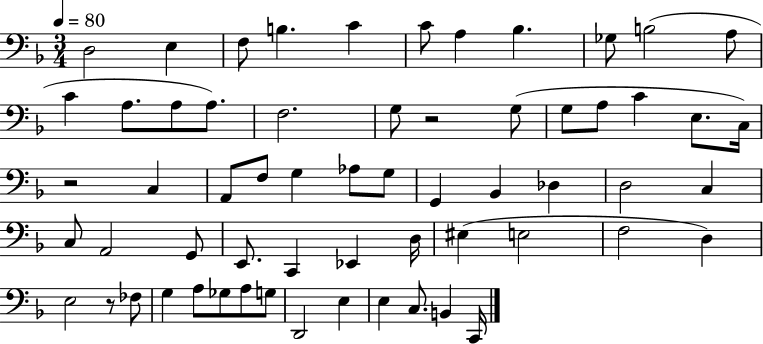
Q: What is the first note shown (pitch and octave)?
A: D3